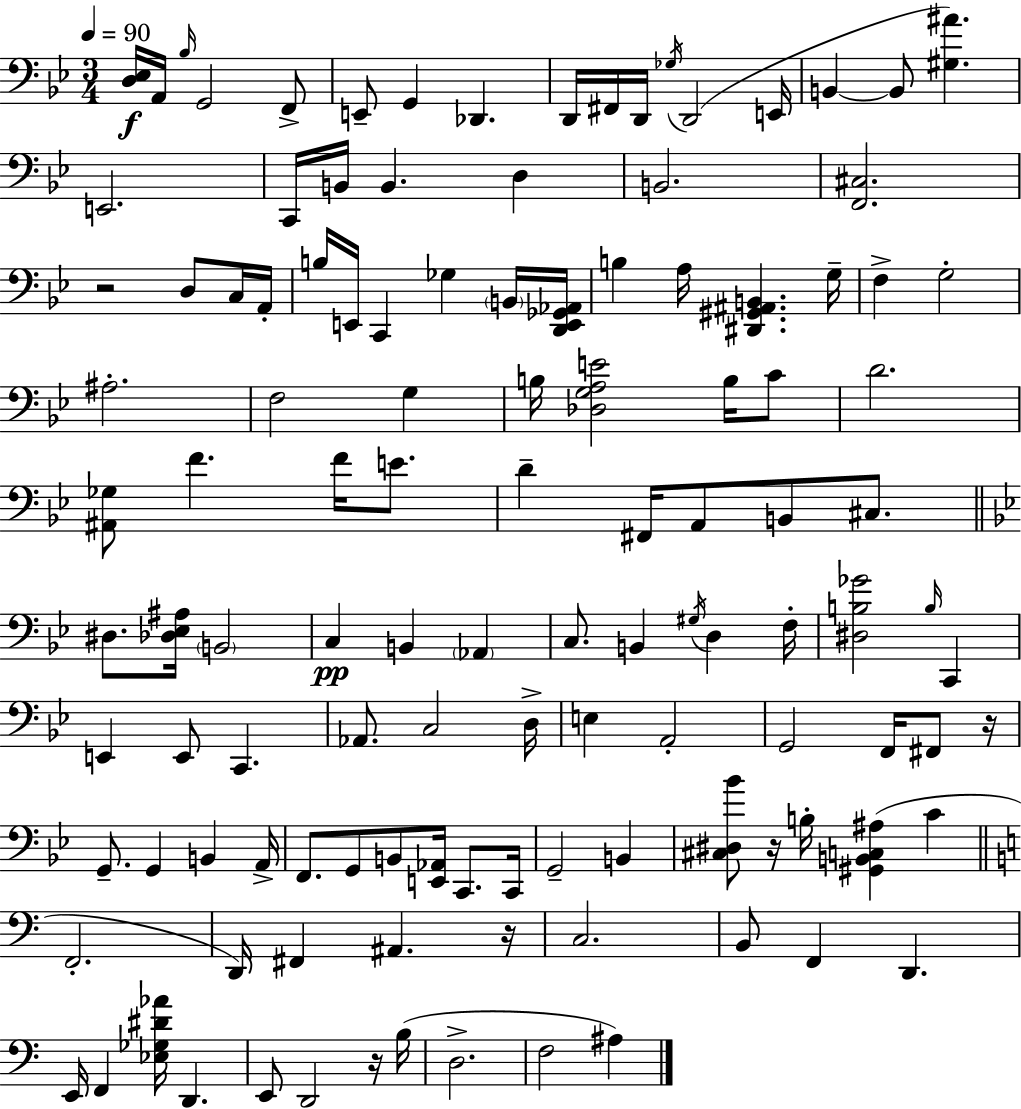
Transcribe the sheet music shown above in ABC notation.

X:1
T:
M:3/4
L:1/8
Q:1/4=90
K:Bb clef=bass
!f![D,E,]/2 A,,/2 {B,/2} G,,4 !accent!F,, | !tenuto!=E,, G,,2 _D,,3 | D,,/2 ^F,,/2 D,,/2 {/_G,/2} (D,,4 =E,,/2 | =B,,2- =B,, [^G,^A]3) |
=E,,6 | C,,/2 =B,,/2 =B,,3 D,2 | =B,,6 | [F,,^C,]6 |
z4 D, C,/2 .A,,/2 | =B,/2 =E,,/2 C,,2 _G,2 =B,,/2 [D,,=E,,_G,,_A,,]/2 | =B,2 A,/2 [^D,,^G,,^A,,=B,,]3 !tenuto!=G,/2 | !accent!F,2 .G,4 |
.^A,6 | F,4 G,2 | =B,/2 [_D,G,A,=E]4 =B,/2 C | D6 |
[^A,,_G,] F3 F/2 =E3/2 | !tenuto!D2 ^F,,/2 A,, =B,, ^C,3/2 ||
K:Bb clef=bass
^D,3/2 [_D,E,^A,]/2 =B,,4 | !pp!C,2 =B,,2 _A,,2 | C,3/2 =B,,2 {/^G,/2} D,2 .F,/2 | [^D,=B,_G]4 {=B,/2} C,,2 |
=E,,2 =E,, C,,3 | _A,,3/2 C,4 !accent!D,/2 | =E,2 .A,,4 | G,,4 F,,/2 ^F,, z/2 |
!tenuto!G,,3/2 G,,2 =B,,2 !accent!A,,/2 | F,,3/2 G,, =B,, [=E,,_A,,]/2 C,,3/2 C,,/2 | !tenuto!G,,4 =B,,2 | [^C,^D,B] z/2 .=B,/2 ([^G,,=B,,=C,^A,]2 =C2 ||
K:C clef=bass
.F,,6 | D,,/2) ^F,,2 ^A,,3 z/2 | C,6 | B,, F,,2 D,,3 |
E,,/2 F,,2 [_E,_G,^D_A]/2 =D,,3 | E,, D,,4 z/2 (B,/2 | !accent!D,6 | F,4 ^A,2) |]